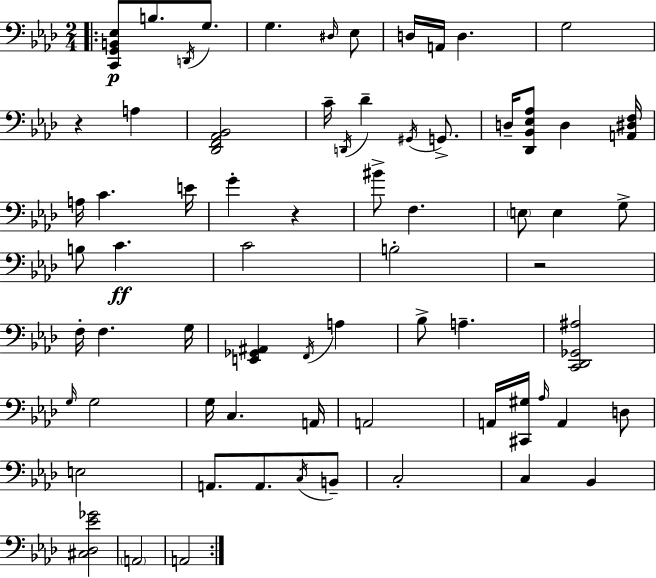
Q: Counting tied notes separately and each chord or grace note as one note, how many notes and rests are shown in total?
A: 69